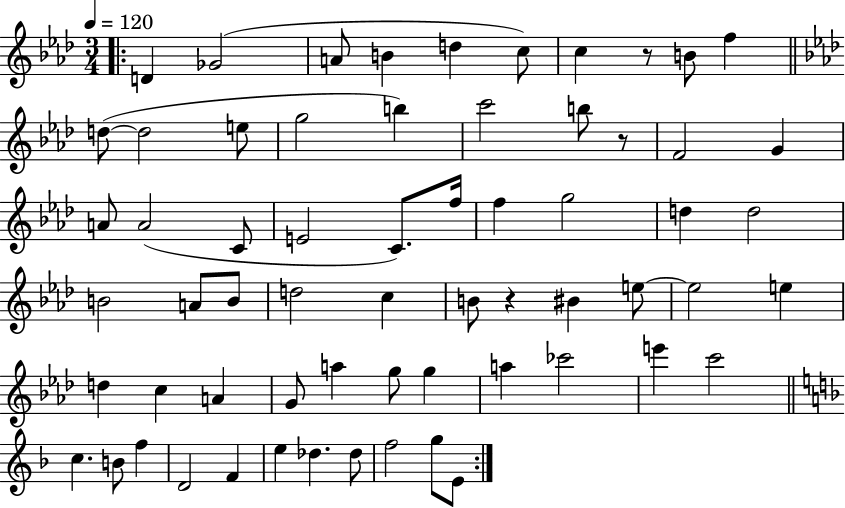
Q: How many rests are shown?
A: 3